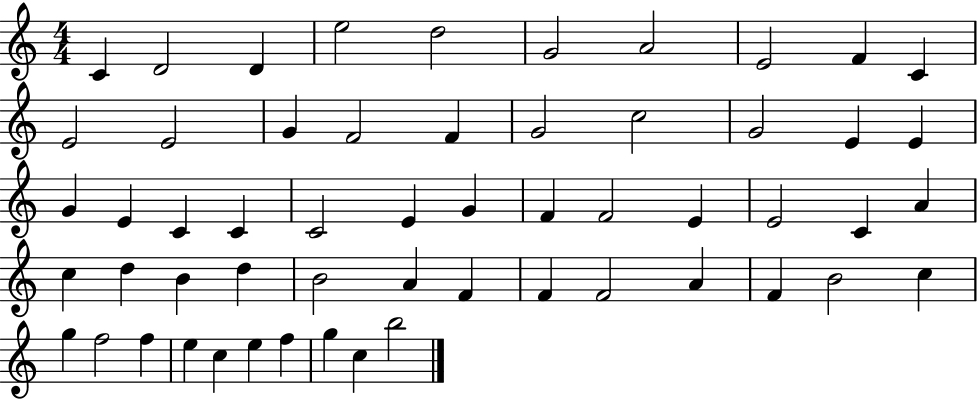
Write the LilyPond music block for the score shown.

{
  \clef treble
  \numericTimeSignature
  \time 4/4
  \key c \major
  c'4 d'2 d'4 | e''2 d''2 | g'2 a'2 | e'2 f'4 c'4 | \break e'2 e'2 | g'4 f'2 f'4 | g'2 c''2 | g'2 e'4 e'4 | \break g'4 e'4 c'4 c'4 | c'2 e'4 g'4 | f'4 f'2 e'4 | e'2 c'4 a'4 | \break c''4 d''4 b'4 d''4 | b'2 a'4 f'4 | f'4 f'2 a'4 | f'4 b'2 c''4 | \break g''4 f''2 f''4 | e''4 c''4 e''4 f''4 | g''4 c''4 b''2 | \bar "|."
}